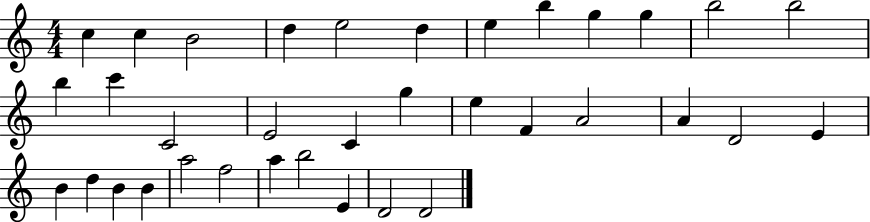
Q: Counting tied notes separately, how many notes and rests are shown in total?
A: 35